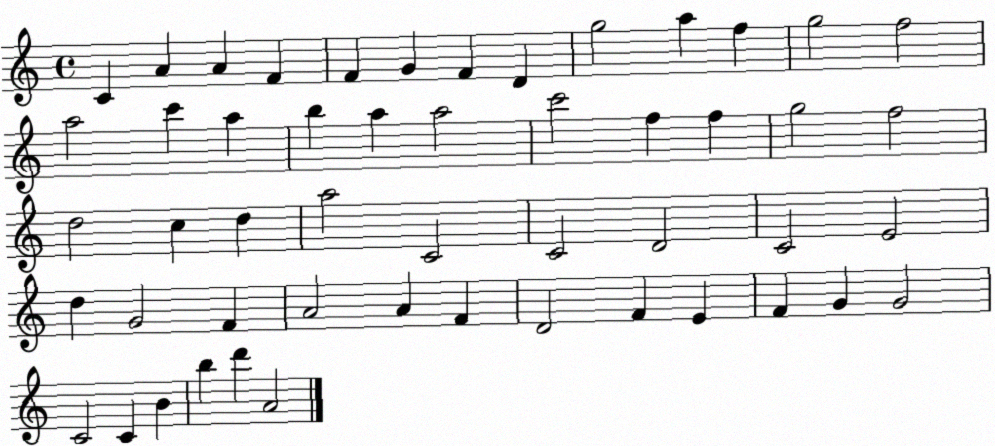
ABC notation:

X:1
T:
M:C
L:1/8
K:C
C2 A2 A2 F2 | F2 G2 F2 D2 | g4 a2 f2 | g4 f4 |
a4 c'2 a2 | b2 a2 a4 | c'4 f2 f2 | g4 f4 |
d4 c2 d2 | a4 C4 | C4 D4 | C4 E4 |
d2 G4 F2 | A4 A2 F2 | D4 F2 E2 | F2 G2 G4 |
C4 C2 B2 | b2 d'2 A4 |]